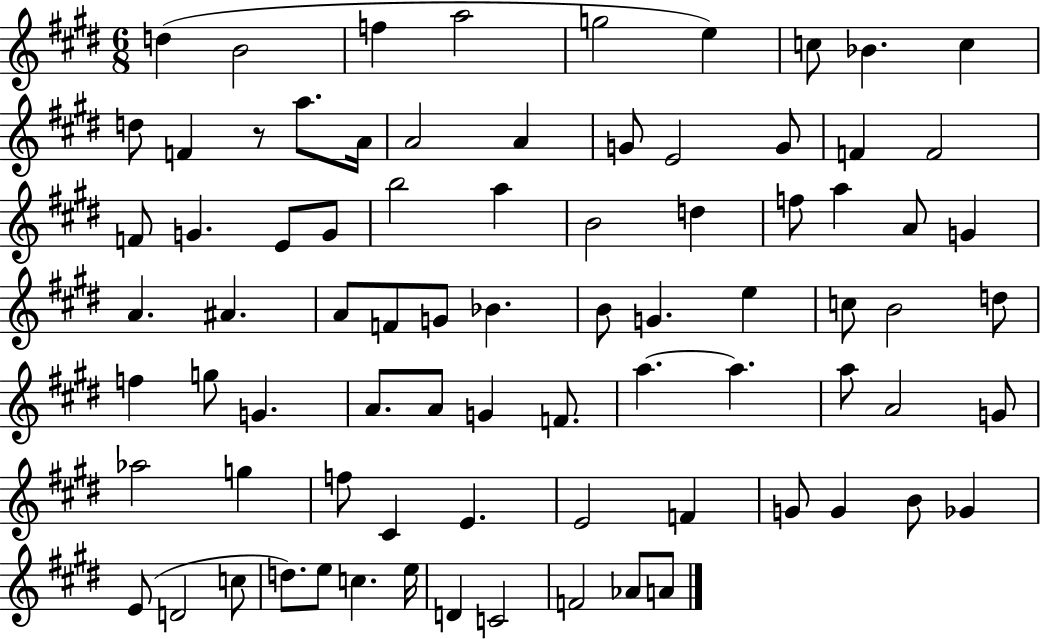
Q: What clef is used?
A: treble